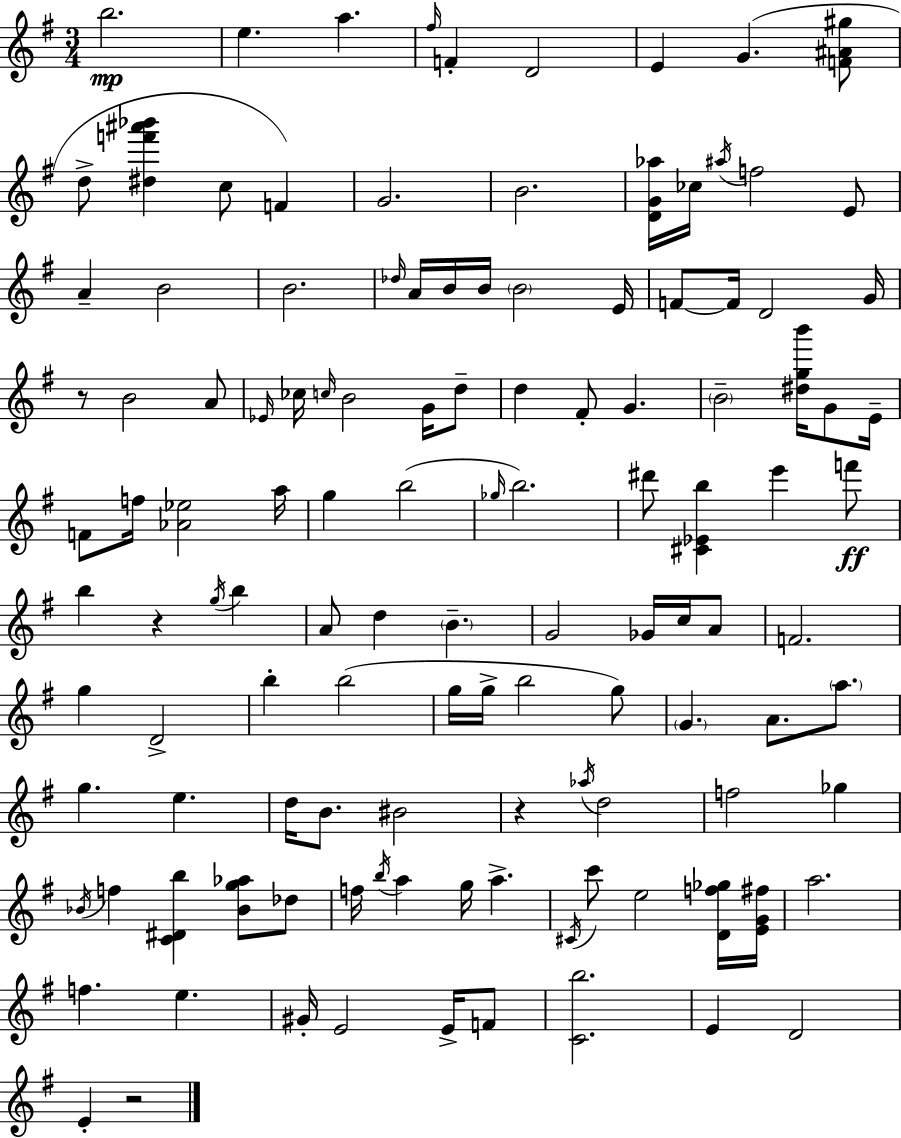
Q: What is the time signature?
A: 3/4